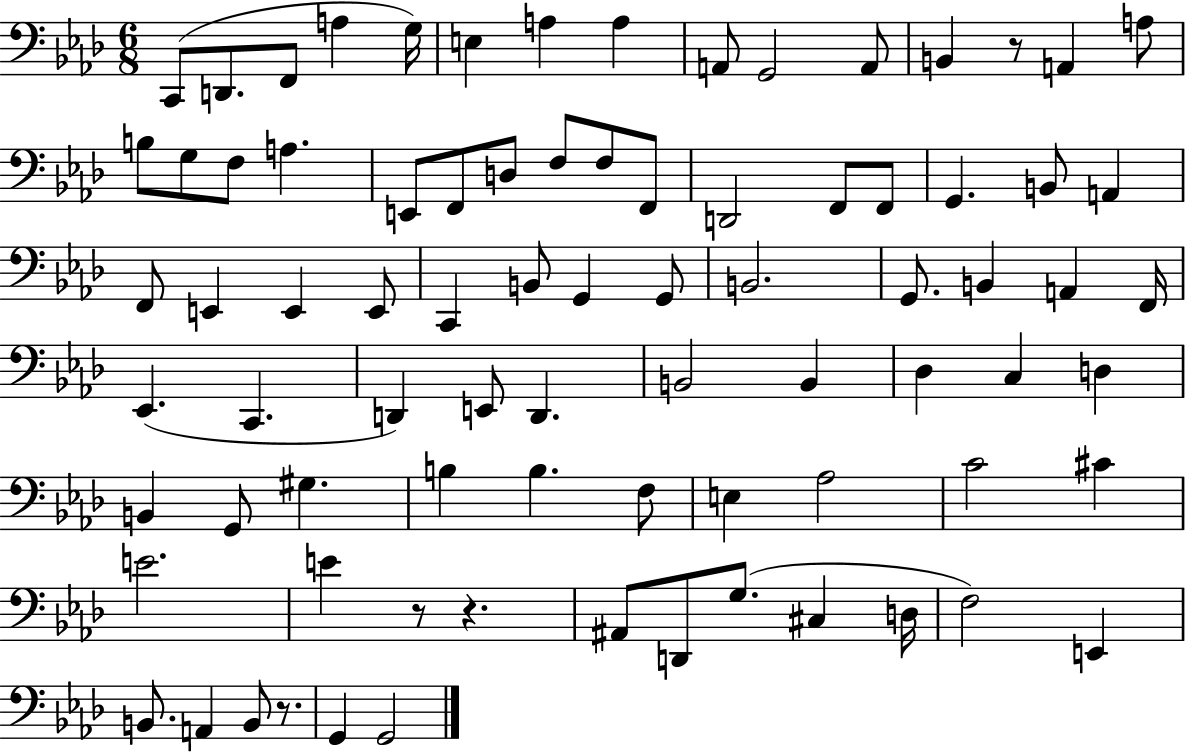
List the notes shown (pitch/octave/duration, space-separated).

C2/e D2/e. F2/e A3/q G3/s E3/q A3/q A3/q A2/e G2/h A2/e B2/q R/e A2/q A3/e B3/e G3/e F3/e A3/q. E2/e F2/e D3/e F3/e F3/e F2/e D2/h F2/e F2/e G2/q. B2/e A2/q F2/e E2/q E2/q E2/e C2/q B2/e G2/q G2/e B2/h. G2/e. B2/q A2/q F2/s Eb2/q. C2/q. D2/q E2/e D2/q. B2/h B2/q Db3/q C3/q D3/q B2/q G2/e G#3/q. B3/q B3/q. F3/e E3/q Ab3/h C4/h C#4/q E4/h. E4/q R/e R/q. A#2/e D2/e G3/e. C#3/q D3/s F3/h E2/q B2/e. A2/q B2/e R/e. G2/q G2/h